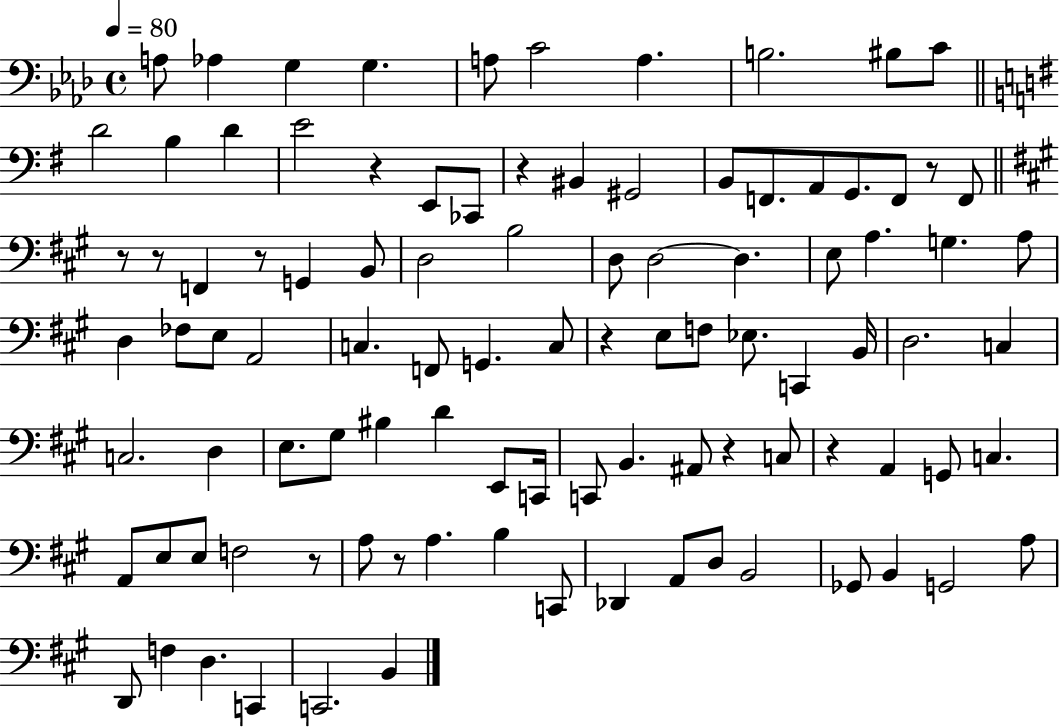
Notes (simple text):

A3/e Ab3/q G3/q G3/q. A3/e C4/h A3/q. B3/h. B#3/e C4/e D4/h B3/q D4/q E4/h R/q E2/e Cb2/e R/q B#2/q G#2/h B2/e F2/e. A2/e G2/e. F2/e R/e F2/e R/e R/e F2/q R/e G2/q B2/e D3/h B3/h D3/e D3/h D3/q. E3/e A3/q. G3/q. A3/e D3/q Fb3/e E3/e A2/h C3/q. F2/e G2/q. C3/e R/q E3/e F3/e Eb3/e. C2/q B2/s D3/h. C3/q C3/h. D3/q E3/e. G#3/e B#3/q D4/q E2/e C2/s C2/e B2/q. A#2/e R/q C3/e R/q A2/q G2/e C3/q. A2/e E3/e E3/e F3/h R/e A3/e R/e A3/q. B3/q C2/e Db2/q A2/e D3/e B2/h Gb2/e B2/q G2/h A3/e D2/e F3/q D3/q. C2/q C2/h. B2/q